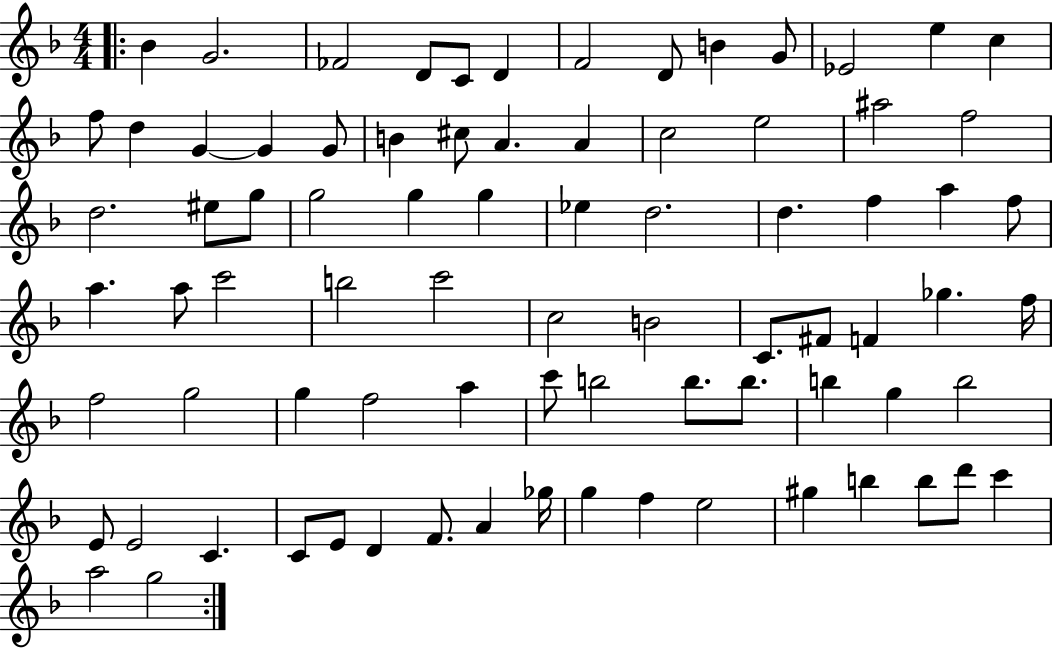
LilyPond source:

{
  \clef treble
  \numericTimeSignature
  \time 4/4
  \key f \major
  \repeat volta 2 { \bar ".|:" bes'4 g'2. | fes'2 d'8 c'8 d'4 | f'2 d'8 b'4 g'8 | ees'2 e''4 c''4 | \break f''8 d''4 g'4~ g'4 g'8 | b'4 cis''8 a'4. a'4 | c''2 e''2 | ais''2 f''2 | \break d''2. eis''8 g''8 | g''2 g''4 g''4 | ees''4 d''2. | d''4. f''4 a''4 f''8 | \break a''4. a''8 c'''2 | b''2 c'''2 | c''2 b'2 | c'8. fis'8 f'4 ges''4. f''16 | \break f''2 g''2 | g''4 f''2 a''4 | c'''8 b''2 b''8. b''8. | b''4 g''4 b''2 | \break e'8 e'2 c'4. | c'8 e'8 d'4 f'8. a'4 ges''16 | g''4 f''4 e''2 | gis''4 b''4 b''8 d'''8 c'''4 | \break a''2 g''2 | }
}